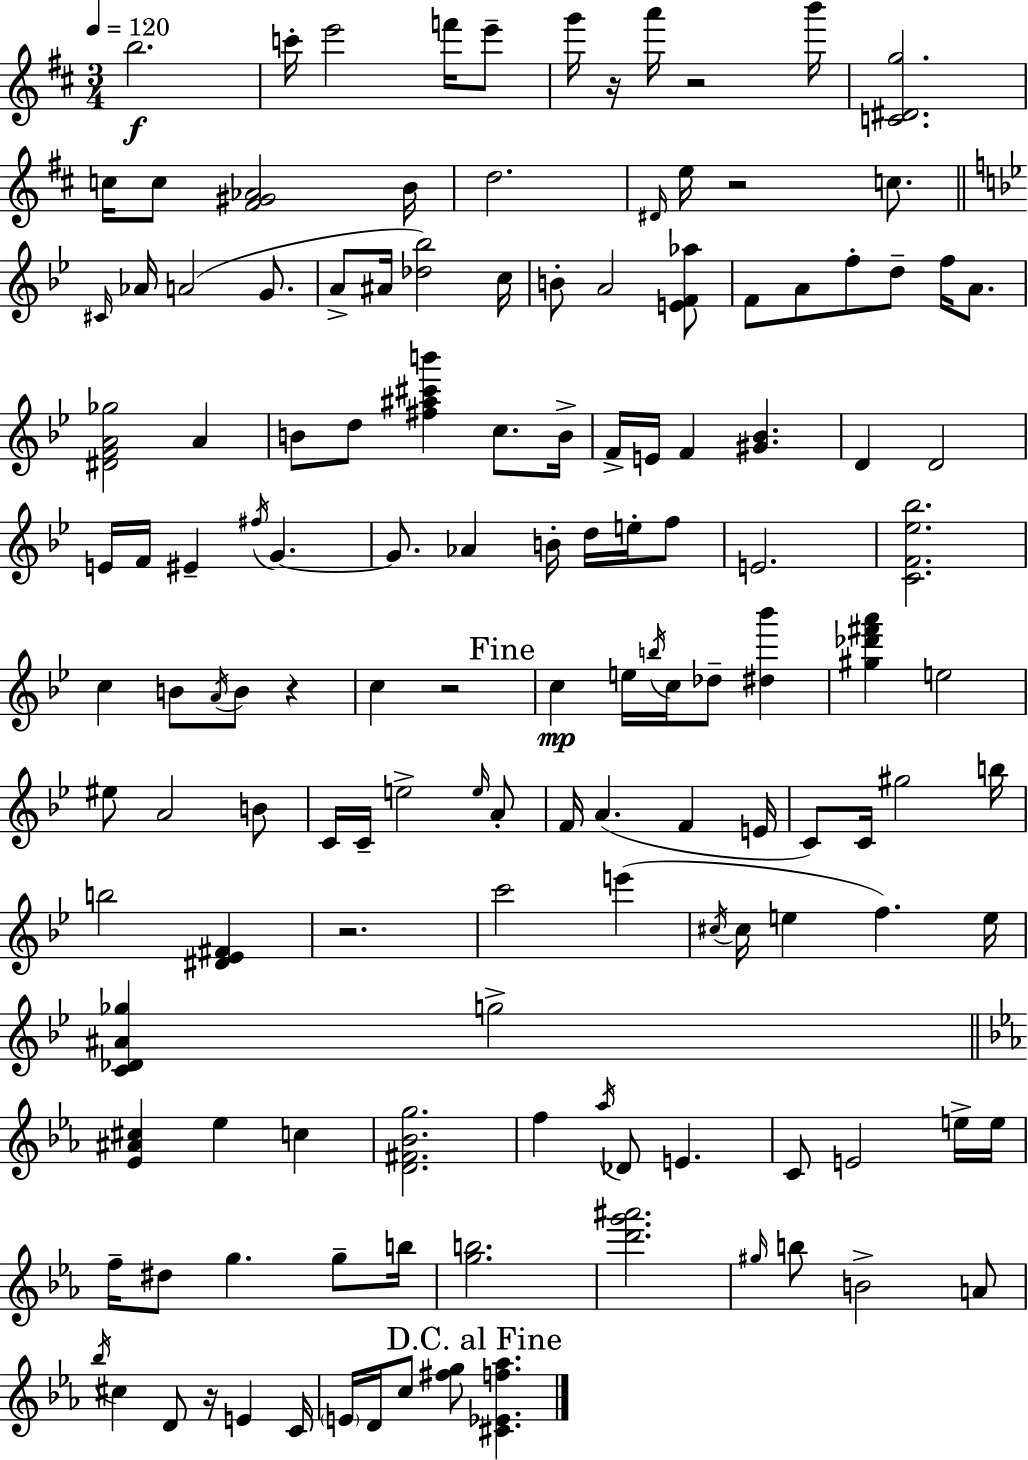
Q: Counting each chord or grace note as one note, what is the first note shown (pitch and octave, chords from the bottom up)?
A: B5